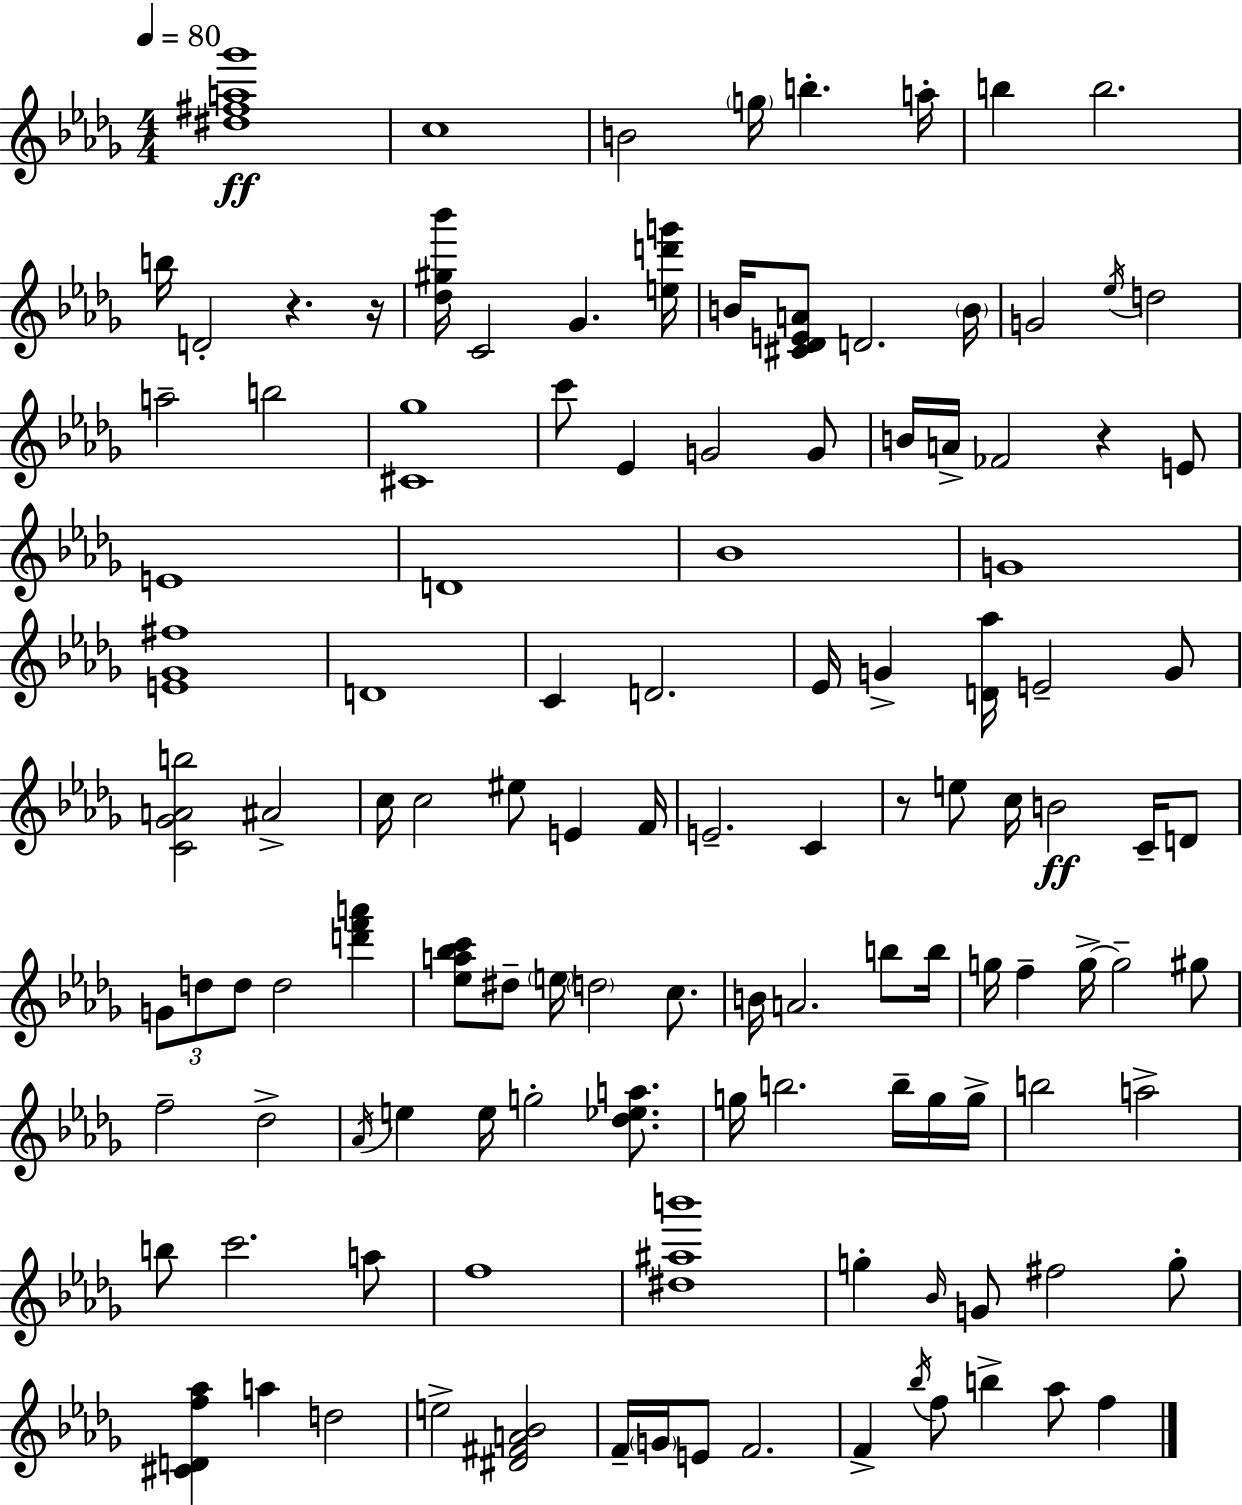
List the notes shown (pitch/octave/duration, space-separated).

[D#5,F#5,A5,Gb6]/w C5/w B4/h G5/s B5/q. A5/s B5/q B5/h. B5/s D4/h R/q. R/s [Db5,G#5,Bb6]/s C4/h Gb4/q. [E5,D6,G6]/s B4/s [C#4,Db4,E4,A4]/e D4/h. B4/s G4/h {Eb5/s} D5/h A5/h B5/h [C#4,Gb5]/w C6/e Eb4/q G4/h G4/e B4/s A4/s Fb4/h R/q E4/e E4/w D4/w Bb4/w G4/w [E4,Gb4,F#5]/w D4/w C4/q D4/h. Eb4/s G4/q [D4,Ab5]/s E4/h G4/e [C4,Gb4,A4,B5]/h A#4/h C5/s C5/h E#5/e E4/q F4/s E4/h. C4/q R/e E5/e C5/s B4/h C4/s D4/e 3(G4/e D5/e D5/e) D5/h [D6,F6,A6]/q [Eb5,A5,Bb5,C6]/e D#5/e E5/s D5/h C5/e. B4/s A4/h. B5/e B5/s G5/s F5/q G5/s G5/h G#5/e F5/h Db5/h {Ab4/s} E5/q E5/s G5/h [Db5,Eb5,A5]/e. G5/s B5/h. B5/s G5/s G5/s B5/h A5/h B5/e C6/h. A5/e F5/w [D#5,A#5,B6]/w G5/q {Bb4/s} G4/e F#5/h G5/e [C#4,D4,F5,Ab5]/q A5/q D5/h E5/h [D#4,F#4,A4,Bb4]/h F4/s G4/s E4/e F4/h. F4/q {Bb5/s} F5/e B5/q Ab5/e F5/q